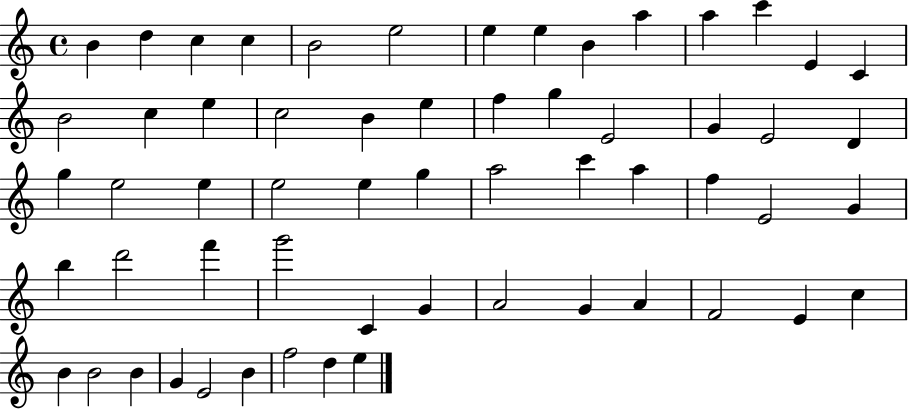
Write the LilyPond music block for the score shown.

{
  \clef treble
  \time 4/4
  \defaultTimeSignature
  \key c \major
  b'4 d''4 c''4 c''4 | b'2 e''2 | e''4 e''4 b'4 a''4 | a''4 c'''4 e'4 c'4 | \break b'2 c''4 e''4 | c''2 b'4 e''4 | f''4 g''4 e'2 | g'4 e'2 d'4 | \break g''4 e''2 e''4 | e''2 e''4 g''4 | a''2 c'''4 a''4 | f''4 e'2 g'4 | \break b''4 d'''2 f'''4 | g'''2 c'4 g'4 | a'2 g'4 a'4 | f'2 e'4 c''4 | \break b'4 b'2 b'4 | g'4 e'2 b'4 | f''2 d''4 e''4 | \bar "|."
}